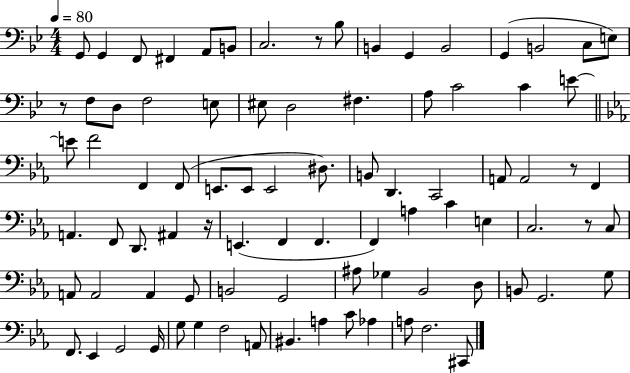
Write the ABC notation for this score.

X:1
T:
M:4/4
L:1/8
Q:1/4=80
K:Bb clef=bass
G,, G,,2 F,, ^F,,2 A,, =B,, | C,6 z B, | =B,,2 G,,2 =B,,4 | (G,,2 =B,,4 C, =E,) |
z F, D, F,4 =E, | ^E, D,4 ^F,3 | A, C4 C2 =E- ||
K:Eb clef=bass
=E F4 F,,2 (F,, | =E,,3/2 =E,, =E,,4 ^D,3/2) | =B,, D,,3 C,,4 | =A,, =A,,4 z F,,2 |
=A,,3 F,, D,,3/2 ^A,,2 z/2 | (=E,,3 F,,2 F,,3 | F,,2) =A,2 C2 =E,2 | C,6 z C, |
=A,, =A,,4 =A,,2 G,, | =B,,4 G,,4 | ^A, _G,2 B,,4 D, | =B,, G,,6 G, |
F,,3/2 E,,2 G,,4 G,,/2 | G, G,2 F,4 =A,, | ^B,,3 =A,2 C _A,2 | =A, F,6 ^C,, |]